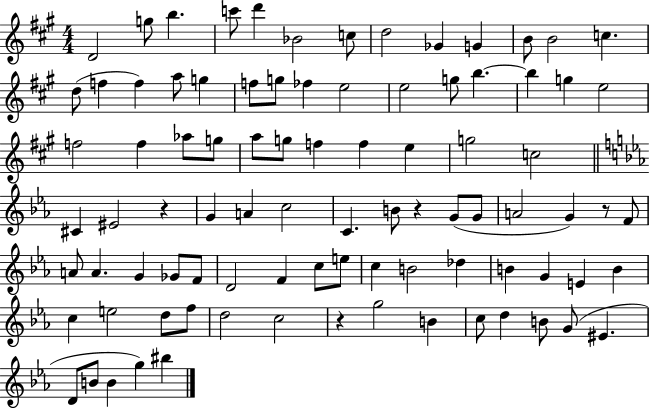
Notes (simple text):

D4/h G5/e B5/q. C6/e D6/q Bb4/h C5/e D5/h Gb4/q G4/q B4/e B4/h C5/q. D5/e F5/q F5/q A5/e G5/q F5/e G5/e Fb5/q E5/h E5/h G5/e B5/q. B5/q G5/q E5/h F5/h F5/q Ab5/e G5/e A5/e G5/e F5/q F5/q E5/q G5/h C5/h C#4/q E#4/h R/q G4/q A4/q C5/h C4/q. B4/e R/q G4/e G4/e A4/h G4/q R/e F4/e A4/e A4/q. G4/q Gb4/e F4/e D4/h F4/q C5/e E5/e C5/q B4/h Db5/q B4/q G4/q E4/q B4/q C5/q E5/h D5/e F5/e D5/h C5/h R/q G5/h B4/q C5/e D5/q B4/e G4/e E#4/q. D4/e B4/e B4/q G5/q B#5/q